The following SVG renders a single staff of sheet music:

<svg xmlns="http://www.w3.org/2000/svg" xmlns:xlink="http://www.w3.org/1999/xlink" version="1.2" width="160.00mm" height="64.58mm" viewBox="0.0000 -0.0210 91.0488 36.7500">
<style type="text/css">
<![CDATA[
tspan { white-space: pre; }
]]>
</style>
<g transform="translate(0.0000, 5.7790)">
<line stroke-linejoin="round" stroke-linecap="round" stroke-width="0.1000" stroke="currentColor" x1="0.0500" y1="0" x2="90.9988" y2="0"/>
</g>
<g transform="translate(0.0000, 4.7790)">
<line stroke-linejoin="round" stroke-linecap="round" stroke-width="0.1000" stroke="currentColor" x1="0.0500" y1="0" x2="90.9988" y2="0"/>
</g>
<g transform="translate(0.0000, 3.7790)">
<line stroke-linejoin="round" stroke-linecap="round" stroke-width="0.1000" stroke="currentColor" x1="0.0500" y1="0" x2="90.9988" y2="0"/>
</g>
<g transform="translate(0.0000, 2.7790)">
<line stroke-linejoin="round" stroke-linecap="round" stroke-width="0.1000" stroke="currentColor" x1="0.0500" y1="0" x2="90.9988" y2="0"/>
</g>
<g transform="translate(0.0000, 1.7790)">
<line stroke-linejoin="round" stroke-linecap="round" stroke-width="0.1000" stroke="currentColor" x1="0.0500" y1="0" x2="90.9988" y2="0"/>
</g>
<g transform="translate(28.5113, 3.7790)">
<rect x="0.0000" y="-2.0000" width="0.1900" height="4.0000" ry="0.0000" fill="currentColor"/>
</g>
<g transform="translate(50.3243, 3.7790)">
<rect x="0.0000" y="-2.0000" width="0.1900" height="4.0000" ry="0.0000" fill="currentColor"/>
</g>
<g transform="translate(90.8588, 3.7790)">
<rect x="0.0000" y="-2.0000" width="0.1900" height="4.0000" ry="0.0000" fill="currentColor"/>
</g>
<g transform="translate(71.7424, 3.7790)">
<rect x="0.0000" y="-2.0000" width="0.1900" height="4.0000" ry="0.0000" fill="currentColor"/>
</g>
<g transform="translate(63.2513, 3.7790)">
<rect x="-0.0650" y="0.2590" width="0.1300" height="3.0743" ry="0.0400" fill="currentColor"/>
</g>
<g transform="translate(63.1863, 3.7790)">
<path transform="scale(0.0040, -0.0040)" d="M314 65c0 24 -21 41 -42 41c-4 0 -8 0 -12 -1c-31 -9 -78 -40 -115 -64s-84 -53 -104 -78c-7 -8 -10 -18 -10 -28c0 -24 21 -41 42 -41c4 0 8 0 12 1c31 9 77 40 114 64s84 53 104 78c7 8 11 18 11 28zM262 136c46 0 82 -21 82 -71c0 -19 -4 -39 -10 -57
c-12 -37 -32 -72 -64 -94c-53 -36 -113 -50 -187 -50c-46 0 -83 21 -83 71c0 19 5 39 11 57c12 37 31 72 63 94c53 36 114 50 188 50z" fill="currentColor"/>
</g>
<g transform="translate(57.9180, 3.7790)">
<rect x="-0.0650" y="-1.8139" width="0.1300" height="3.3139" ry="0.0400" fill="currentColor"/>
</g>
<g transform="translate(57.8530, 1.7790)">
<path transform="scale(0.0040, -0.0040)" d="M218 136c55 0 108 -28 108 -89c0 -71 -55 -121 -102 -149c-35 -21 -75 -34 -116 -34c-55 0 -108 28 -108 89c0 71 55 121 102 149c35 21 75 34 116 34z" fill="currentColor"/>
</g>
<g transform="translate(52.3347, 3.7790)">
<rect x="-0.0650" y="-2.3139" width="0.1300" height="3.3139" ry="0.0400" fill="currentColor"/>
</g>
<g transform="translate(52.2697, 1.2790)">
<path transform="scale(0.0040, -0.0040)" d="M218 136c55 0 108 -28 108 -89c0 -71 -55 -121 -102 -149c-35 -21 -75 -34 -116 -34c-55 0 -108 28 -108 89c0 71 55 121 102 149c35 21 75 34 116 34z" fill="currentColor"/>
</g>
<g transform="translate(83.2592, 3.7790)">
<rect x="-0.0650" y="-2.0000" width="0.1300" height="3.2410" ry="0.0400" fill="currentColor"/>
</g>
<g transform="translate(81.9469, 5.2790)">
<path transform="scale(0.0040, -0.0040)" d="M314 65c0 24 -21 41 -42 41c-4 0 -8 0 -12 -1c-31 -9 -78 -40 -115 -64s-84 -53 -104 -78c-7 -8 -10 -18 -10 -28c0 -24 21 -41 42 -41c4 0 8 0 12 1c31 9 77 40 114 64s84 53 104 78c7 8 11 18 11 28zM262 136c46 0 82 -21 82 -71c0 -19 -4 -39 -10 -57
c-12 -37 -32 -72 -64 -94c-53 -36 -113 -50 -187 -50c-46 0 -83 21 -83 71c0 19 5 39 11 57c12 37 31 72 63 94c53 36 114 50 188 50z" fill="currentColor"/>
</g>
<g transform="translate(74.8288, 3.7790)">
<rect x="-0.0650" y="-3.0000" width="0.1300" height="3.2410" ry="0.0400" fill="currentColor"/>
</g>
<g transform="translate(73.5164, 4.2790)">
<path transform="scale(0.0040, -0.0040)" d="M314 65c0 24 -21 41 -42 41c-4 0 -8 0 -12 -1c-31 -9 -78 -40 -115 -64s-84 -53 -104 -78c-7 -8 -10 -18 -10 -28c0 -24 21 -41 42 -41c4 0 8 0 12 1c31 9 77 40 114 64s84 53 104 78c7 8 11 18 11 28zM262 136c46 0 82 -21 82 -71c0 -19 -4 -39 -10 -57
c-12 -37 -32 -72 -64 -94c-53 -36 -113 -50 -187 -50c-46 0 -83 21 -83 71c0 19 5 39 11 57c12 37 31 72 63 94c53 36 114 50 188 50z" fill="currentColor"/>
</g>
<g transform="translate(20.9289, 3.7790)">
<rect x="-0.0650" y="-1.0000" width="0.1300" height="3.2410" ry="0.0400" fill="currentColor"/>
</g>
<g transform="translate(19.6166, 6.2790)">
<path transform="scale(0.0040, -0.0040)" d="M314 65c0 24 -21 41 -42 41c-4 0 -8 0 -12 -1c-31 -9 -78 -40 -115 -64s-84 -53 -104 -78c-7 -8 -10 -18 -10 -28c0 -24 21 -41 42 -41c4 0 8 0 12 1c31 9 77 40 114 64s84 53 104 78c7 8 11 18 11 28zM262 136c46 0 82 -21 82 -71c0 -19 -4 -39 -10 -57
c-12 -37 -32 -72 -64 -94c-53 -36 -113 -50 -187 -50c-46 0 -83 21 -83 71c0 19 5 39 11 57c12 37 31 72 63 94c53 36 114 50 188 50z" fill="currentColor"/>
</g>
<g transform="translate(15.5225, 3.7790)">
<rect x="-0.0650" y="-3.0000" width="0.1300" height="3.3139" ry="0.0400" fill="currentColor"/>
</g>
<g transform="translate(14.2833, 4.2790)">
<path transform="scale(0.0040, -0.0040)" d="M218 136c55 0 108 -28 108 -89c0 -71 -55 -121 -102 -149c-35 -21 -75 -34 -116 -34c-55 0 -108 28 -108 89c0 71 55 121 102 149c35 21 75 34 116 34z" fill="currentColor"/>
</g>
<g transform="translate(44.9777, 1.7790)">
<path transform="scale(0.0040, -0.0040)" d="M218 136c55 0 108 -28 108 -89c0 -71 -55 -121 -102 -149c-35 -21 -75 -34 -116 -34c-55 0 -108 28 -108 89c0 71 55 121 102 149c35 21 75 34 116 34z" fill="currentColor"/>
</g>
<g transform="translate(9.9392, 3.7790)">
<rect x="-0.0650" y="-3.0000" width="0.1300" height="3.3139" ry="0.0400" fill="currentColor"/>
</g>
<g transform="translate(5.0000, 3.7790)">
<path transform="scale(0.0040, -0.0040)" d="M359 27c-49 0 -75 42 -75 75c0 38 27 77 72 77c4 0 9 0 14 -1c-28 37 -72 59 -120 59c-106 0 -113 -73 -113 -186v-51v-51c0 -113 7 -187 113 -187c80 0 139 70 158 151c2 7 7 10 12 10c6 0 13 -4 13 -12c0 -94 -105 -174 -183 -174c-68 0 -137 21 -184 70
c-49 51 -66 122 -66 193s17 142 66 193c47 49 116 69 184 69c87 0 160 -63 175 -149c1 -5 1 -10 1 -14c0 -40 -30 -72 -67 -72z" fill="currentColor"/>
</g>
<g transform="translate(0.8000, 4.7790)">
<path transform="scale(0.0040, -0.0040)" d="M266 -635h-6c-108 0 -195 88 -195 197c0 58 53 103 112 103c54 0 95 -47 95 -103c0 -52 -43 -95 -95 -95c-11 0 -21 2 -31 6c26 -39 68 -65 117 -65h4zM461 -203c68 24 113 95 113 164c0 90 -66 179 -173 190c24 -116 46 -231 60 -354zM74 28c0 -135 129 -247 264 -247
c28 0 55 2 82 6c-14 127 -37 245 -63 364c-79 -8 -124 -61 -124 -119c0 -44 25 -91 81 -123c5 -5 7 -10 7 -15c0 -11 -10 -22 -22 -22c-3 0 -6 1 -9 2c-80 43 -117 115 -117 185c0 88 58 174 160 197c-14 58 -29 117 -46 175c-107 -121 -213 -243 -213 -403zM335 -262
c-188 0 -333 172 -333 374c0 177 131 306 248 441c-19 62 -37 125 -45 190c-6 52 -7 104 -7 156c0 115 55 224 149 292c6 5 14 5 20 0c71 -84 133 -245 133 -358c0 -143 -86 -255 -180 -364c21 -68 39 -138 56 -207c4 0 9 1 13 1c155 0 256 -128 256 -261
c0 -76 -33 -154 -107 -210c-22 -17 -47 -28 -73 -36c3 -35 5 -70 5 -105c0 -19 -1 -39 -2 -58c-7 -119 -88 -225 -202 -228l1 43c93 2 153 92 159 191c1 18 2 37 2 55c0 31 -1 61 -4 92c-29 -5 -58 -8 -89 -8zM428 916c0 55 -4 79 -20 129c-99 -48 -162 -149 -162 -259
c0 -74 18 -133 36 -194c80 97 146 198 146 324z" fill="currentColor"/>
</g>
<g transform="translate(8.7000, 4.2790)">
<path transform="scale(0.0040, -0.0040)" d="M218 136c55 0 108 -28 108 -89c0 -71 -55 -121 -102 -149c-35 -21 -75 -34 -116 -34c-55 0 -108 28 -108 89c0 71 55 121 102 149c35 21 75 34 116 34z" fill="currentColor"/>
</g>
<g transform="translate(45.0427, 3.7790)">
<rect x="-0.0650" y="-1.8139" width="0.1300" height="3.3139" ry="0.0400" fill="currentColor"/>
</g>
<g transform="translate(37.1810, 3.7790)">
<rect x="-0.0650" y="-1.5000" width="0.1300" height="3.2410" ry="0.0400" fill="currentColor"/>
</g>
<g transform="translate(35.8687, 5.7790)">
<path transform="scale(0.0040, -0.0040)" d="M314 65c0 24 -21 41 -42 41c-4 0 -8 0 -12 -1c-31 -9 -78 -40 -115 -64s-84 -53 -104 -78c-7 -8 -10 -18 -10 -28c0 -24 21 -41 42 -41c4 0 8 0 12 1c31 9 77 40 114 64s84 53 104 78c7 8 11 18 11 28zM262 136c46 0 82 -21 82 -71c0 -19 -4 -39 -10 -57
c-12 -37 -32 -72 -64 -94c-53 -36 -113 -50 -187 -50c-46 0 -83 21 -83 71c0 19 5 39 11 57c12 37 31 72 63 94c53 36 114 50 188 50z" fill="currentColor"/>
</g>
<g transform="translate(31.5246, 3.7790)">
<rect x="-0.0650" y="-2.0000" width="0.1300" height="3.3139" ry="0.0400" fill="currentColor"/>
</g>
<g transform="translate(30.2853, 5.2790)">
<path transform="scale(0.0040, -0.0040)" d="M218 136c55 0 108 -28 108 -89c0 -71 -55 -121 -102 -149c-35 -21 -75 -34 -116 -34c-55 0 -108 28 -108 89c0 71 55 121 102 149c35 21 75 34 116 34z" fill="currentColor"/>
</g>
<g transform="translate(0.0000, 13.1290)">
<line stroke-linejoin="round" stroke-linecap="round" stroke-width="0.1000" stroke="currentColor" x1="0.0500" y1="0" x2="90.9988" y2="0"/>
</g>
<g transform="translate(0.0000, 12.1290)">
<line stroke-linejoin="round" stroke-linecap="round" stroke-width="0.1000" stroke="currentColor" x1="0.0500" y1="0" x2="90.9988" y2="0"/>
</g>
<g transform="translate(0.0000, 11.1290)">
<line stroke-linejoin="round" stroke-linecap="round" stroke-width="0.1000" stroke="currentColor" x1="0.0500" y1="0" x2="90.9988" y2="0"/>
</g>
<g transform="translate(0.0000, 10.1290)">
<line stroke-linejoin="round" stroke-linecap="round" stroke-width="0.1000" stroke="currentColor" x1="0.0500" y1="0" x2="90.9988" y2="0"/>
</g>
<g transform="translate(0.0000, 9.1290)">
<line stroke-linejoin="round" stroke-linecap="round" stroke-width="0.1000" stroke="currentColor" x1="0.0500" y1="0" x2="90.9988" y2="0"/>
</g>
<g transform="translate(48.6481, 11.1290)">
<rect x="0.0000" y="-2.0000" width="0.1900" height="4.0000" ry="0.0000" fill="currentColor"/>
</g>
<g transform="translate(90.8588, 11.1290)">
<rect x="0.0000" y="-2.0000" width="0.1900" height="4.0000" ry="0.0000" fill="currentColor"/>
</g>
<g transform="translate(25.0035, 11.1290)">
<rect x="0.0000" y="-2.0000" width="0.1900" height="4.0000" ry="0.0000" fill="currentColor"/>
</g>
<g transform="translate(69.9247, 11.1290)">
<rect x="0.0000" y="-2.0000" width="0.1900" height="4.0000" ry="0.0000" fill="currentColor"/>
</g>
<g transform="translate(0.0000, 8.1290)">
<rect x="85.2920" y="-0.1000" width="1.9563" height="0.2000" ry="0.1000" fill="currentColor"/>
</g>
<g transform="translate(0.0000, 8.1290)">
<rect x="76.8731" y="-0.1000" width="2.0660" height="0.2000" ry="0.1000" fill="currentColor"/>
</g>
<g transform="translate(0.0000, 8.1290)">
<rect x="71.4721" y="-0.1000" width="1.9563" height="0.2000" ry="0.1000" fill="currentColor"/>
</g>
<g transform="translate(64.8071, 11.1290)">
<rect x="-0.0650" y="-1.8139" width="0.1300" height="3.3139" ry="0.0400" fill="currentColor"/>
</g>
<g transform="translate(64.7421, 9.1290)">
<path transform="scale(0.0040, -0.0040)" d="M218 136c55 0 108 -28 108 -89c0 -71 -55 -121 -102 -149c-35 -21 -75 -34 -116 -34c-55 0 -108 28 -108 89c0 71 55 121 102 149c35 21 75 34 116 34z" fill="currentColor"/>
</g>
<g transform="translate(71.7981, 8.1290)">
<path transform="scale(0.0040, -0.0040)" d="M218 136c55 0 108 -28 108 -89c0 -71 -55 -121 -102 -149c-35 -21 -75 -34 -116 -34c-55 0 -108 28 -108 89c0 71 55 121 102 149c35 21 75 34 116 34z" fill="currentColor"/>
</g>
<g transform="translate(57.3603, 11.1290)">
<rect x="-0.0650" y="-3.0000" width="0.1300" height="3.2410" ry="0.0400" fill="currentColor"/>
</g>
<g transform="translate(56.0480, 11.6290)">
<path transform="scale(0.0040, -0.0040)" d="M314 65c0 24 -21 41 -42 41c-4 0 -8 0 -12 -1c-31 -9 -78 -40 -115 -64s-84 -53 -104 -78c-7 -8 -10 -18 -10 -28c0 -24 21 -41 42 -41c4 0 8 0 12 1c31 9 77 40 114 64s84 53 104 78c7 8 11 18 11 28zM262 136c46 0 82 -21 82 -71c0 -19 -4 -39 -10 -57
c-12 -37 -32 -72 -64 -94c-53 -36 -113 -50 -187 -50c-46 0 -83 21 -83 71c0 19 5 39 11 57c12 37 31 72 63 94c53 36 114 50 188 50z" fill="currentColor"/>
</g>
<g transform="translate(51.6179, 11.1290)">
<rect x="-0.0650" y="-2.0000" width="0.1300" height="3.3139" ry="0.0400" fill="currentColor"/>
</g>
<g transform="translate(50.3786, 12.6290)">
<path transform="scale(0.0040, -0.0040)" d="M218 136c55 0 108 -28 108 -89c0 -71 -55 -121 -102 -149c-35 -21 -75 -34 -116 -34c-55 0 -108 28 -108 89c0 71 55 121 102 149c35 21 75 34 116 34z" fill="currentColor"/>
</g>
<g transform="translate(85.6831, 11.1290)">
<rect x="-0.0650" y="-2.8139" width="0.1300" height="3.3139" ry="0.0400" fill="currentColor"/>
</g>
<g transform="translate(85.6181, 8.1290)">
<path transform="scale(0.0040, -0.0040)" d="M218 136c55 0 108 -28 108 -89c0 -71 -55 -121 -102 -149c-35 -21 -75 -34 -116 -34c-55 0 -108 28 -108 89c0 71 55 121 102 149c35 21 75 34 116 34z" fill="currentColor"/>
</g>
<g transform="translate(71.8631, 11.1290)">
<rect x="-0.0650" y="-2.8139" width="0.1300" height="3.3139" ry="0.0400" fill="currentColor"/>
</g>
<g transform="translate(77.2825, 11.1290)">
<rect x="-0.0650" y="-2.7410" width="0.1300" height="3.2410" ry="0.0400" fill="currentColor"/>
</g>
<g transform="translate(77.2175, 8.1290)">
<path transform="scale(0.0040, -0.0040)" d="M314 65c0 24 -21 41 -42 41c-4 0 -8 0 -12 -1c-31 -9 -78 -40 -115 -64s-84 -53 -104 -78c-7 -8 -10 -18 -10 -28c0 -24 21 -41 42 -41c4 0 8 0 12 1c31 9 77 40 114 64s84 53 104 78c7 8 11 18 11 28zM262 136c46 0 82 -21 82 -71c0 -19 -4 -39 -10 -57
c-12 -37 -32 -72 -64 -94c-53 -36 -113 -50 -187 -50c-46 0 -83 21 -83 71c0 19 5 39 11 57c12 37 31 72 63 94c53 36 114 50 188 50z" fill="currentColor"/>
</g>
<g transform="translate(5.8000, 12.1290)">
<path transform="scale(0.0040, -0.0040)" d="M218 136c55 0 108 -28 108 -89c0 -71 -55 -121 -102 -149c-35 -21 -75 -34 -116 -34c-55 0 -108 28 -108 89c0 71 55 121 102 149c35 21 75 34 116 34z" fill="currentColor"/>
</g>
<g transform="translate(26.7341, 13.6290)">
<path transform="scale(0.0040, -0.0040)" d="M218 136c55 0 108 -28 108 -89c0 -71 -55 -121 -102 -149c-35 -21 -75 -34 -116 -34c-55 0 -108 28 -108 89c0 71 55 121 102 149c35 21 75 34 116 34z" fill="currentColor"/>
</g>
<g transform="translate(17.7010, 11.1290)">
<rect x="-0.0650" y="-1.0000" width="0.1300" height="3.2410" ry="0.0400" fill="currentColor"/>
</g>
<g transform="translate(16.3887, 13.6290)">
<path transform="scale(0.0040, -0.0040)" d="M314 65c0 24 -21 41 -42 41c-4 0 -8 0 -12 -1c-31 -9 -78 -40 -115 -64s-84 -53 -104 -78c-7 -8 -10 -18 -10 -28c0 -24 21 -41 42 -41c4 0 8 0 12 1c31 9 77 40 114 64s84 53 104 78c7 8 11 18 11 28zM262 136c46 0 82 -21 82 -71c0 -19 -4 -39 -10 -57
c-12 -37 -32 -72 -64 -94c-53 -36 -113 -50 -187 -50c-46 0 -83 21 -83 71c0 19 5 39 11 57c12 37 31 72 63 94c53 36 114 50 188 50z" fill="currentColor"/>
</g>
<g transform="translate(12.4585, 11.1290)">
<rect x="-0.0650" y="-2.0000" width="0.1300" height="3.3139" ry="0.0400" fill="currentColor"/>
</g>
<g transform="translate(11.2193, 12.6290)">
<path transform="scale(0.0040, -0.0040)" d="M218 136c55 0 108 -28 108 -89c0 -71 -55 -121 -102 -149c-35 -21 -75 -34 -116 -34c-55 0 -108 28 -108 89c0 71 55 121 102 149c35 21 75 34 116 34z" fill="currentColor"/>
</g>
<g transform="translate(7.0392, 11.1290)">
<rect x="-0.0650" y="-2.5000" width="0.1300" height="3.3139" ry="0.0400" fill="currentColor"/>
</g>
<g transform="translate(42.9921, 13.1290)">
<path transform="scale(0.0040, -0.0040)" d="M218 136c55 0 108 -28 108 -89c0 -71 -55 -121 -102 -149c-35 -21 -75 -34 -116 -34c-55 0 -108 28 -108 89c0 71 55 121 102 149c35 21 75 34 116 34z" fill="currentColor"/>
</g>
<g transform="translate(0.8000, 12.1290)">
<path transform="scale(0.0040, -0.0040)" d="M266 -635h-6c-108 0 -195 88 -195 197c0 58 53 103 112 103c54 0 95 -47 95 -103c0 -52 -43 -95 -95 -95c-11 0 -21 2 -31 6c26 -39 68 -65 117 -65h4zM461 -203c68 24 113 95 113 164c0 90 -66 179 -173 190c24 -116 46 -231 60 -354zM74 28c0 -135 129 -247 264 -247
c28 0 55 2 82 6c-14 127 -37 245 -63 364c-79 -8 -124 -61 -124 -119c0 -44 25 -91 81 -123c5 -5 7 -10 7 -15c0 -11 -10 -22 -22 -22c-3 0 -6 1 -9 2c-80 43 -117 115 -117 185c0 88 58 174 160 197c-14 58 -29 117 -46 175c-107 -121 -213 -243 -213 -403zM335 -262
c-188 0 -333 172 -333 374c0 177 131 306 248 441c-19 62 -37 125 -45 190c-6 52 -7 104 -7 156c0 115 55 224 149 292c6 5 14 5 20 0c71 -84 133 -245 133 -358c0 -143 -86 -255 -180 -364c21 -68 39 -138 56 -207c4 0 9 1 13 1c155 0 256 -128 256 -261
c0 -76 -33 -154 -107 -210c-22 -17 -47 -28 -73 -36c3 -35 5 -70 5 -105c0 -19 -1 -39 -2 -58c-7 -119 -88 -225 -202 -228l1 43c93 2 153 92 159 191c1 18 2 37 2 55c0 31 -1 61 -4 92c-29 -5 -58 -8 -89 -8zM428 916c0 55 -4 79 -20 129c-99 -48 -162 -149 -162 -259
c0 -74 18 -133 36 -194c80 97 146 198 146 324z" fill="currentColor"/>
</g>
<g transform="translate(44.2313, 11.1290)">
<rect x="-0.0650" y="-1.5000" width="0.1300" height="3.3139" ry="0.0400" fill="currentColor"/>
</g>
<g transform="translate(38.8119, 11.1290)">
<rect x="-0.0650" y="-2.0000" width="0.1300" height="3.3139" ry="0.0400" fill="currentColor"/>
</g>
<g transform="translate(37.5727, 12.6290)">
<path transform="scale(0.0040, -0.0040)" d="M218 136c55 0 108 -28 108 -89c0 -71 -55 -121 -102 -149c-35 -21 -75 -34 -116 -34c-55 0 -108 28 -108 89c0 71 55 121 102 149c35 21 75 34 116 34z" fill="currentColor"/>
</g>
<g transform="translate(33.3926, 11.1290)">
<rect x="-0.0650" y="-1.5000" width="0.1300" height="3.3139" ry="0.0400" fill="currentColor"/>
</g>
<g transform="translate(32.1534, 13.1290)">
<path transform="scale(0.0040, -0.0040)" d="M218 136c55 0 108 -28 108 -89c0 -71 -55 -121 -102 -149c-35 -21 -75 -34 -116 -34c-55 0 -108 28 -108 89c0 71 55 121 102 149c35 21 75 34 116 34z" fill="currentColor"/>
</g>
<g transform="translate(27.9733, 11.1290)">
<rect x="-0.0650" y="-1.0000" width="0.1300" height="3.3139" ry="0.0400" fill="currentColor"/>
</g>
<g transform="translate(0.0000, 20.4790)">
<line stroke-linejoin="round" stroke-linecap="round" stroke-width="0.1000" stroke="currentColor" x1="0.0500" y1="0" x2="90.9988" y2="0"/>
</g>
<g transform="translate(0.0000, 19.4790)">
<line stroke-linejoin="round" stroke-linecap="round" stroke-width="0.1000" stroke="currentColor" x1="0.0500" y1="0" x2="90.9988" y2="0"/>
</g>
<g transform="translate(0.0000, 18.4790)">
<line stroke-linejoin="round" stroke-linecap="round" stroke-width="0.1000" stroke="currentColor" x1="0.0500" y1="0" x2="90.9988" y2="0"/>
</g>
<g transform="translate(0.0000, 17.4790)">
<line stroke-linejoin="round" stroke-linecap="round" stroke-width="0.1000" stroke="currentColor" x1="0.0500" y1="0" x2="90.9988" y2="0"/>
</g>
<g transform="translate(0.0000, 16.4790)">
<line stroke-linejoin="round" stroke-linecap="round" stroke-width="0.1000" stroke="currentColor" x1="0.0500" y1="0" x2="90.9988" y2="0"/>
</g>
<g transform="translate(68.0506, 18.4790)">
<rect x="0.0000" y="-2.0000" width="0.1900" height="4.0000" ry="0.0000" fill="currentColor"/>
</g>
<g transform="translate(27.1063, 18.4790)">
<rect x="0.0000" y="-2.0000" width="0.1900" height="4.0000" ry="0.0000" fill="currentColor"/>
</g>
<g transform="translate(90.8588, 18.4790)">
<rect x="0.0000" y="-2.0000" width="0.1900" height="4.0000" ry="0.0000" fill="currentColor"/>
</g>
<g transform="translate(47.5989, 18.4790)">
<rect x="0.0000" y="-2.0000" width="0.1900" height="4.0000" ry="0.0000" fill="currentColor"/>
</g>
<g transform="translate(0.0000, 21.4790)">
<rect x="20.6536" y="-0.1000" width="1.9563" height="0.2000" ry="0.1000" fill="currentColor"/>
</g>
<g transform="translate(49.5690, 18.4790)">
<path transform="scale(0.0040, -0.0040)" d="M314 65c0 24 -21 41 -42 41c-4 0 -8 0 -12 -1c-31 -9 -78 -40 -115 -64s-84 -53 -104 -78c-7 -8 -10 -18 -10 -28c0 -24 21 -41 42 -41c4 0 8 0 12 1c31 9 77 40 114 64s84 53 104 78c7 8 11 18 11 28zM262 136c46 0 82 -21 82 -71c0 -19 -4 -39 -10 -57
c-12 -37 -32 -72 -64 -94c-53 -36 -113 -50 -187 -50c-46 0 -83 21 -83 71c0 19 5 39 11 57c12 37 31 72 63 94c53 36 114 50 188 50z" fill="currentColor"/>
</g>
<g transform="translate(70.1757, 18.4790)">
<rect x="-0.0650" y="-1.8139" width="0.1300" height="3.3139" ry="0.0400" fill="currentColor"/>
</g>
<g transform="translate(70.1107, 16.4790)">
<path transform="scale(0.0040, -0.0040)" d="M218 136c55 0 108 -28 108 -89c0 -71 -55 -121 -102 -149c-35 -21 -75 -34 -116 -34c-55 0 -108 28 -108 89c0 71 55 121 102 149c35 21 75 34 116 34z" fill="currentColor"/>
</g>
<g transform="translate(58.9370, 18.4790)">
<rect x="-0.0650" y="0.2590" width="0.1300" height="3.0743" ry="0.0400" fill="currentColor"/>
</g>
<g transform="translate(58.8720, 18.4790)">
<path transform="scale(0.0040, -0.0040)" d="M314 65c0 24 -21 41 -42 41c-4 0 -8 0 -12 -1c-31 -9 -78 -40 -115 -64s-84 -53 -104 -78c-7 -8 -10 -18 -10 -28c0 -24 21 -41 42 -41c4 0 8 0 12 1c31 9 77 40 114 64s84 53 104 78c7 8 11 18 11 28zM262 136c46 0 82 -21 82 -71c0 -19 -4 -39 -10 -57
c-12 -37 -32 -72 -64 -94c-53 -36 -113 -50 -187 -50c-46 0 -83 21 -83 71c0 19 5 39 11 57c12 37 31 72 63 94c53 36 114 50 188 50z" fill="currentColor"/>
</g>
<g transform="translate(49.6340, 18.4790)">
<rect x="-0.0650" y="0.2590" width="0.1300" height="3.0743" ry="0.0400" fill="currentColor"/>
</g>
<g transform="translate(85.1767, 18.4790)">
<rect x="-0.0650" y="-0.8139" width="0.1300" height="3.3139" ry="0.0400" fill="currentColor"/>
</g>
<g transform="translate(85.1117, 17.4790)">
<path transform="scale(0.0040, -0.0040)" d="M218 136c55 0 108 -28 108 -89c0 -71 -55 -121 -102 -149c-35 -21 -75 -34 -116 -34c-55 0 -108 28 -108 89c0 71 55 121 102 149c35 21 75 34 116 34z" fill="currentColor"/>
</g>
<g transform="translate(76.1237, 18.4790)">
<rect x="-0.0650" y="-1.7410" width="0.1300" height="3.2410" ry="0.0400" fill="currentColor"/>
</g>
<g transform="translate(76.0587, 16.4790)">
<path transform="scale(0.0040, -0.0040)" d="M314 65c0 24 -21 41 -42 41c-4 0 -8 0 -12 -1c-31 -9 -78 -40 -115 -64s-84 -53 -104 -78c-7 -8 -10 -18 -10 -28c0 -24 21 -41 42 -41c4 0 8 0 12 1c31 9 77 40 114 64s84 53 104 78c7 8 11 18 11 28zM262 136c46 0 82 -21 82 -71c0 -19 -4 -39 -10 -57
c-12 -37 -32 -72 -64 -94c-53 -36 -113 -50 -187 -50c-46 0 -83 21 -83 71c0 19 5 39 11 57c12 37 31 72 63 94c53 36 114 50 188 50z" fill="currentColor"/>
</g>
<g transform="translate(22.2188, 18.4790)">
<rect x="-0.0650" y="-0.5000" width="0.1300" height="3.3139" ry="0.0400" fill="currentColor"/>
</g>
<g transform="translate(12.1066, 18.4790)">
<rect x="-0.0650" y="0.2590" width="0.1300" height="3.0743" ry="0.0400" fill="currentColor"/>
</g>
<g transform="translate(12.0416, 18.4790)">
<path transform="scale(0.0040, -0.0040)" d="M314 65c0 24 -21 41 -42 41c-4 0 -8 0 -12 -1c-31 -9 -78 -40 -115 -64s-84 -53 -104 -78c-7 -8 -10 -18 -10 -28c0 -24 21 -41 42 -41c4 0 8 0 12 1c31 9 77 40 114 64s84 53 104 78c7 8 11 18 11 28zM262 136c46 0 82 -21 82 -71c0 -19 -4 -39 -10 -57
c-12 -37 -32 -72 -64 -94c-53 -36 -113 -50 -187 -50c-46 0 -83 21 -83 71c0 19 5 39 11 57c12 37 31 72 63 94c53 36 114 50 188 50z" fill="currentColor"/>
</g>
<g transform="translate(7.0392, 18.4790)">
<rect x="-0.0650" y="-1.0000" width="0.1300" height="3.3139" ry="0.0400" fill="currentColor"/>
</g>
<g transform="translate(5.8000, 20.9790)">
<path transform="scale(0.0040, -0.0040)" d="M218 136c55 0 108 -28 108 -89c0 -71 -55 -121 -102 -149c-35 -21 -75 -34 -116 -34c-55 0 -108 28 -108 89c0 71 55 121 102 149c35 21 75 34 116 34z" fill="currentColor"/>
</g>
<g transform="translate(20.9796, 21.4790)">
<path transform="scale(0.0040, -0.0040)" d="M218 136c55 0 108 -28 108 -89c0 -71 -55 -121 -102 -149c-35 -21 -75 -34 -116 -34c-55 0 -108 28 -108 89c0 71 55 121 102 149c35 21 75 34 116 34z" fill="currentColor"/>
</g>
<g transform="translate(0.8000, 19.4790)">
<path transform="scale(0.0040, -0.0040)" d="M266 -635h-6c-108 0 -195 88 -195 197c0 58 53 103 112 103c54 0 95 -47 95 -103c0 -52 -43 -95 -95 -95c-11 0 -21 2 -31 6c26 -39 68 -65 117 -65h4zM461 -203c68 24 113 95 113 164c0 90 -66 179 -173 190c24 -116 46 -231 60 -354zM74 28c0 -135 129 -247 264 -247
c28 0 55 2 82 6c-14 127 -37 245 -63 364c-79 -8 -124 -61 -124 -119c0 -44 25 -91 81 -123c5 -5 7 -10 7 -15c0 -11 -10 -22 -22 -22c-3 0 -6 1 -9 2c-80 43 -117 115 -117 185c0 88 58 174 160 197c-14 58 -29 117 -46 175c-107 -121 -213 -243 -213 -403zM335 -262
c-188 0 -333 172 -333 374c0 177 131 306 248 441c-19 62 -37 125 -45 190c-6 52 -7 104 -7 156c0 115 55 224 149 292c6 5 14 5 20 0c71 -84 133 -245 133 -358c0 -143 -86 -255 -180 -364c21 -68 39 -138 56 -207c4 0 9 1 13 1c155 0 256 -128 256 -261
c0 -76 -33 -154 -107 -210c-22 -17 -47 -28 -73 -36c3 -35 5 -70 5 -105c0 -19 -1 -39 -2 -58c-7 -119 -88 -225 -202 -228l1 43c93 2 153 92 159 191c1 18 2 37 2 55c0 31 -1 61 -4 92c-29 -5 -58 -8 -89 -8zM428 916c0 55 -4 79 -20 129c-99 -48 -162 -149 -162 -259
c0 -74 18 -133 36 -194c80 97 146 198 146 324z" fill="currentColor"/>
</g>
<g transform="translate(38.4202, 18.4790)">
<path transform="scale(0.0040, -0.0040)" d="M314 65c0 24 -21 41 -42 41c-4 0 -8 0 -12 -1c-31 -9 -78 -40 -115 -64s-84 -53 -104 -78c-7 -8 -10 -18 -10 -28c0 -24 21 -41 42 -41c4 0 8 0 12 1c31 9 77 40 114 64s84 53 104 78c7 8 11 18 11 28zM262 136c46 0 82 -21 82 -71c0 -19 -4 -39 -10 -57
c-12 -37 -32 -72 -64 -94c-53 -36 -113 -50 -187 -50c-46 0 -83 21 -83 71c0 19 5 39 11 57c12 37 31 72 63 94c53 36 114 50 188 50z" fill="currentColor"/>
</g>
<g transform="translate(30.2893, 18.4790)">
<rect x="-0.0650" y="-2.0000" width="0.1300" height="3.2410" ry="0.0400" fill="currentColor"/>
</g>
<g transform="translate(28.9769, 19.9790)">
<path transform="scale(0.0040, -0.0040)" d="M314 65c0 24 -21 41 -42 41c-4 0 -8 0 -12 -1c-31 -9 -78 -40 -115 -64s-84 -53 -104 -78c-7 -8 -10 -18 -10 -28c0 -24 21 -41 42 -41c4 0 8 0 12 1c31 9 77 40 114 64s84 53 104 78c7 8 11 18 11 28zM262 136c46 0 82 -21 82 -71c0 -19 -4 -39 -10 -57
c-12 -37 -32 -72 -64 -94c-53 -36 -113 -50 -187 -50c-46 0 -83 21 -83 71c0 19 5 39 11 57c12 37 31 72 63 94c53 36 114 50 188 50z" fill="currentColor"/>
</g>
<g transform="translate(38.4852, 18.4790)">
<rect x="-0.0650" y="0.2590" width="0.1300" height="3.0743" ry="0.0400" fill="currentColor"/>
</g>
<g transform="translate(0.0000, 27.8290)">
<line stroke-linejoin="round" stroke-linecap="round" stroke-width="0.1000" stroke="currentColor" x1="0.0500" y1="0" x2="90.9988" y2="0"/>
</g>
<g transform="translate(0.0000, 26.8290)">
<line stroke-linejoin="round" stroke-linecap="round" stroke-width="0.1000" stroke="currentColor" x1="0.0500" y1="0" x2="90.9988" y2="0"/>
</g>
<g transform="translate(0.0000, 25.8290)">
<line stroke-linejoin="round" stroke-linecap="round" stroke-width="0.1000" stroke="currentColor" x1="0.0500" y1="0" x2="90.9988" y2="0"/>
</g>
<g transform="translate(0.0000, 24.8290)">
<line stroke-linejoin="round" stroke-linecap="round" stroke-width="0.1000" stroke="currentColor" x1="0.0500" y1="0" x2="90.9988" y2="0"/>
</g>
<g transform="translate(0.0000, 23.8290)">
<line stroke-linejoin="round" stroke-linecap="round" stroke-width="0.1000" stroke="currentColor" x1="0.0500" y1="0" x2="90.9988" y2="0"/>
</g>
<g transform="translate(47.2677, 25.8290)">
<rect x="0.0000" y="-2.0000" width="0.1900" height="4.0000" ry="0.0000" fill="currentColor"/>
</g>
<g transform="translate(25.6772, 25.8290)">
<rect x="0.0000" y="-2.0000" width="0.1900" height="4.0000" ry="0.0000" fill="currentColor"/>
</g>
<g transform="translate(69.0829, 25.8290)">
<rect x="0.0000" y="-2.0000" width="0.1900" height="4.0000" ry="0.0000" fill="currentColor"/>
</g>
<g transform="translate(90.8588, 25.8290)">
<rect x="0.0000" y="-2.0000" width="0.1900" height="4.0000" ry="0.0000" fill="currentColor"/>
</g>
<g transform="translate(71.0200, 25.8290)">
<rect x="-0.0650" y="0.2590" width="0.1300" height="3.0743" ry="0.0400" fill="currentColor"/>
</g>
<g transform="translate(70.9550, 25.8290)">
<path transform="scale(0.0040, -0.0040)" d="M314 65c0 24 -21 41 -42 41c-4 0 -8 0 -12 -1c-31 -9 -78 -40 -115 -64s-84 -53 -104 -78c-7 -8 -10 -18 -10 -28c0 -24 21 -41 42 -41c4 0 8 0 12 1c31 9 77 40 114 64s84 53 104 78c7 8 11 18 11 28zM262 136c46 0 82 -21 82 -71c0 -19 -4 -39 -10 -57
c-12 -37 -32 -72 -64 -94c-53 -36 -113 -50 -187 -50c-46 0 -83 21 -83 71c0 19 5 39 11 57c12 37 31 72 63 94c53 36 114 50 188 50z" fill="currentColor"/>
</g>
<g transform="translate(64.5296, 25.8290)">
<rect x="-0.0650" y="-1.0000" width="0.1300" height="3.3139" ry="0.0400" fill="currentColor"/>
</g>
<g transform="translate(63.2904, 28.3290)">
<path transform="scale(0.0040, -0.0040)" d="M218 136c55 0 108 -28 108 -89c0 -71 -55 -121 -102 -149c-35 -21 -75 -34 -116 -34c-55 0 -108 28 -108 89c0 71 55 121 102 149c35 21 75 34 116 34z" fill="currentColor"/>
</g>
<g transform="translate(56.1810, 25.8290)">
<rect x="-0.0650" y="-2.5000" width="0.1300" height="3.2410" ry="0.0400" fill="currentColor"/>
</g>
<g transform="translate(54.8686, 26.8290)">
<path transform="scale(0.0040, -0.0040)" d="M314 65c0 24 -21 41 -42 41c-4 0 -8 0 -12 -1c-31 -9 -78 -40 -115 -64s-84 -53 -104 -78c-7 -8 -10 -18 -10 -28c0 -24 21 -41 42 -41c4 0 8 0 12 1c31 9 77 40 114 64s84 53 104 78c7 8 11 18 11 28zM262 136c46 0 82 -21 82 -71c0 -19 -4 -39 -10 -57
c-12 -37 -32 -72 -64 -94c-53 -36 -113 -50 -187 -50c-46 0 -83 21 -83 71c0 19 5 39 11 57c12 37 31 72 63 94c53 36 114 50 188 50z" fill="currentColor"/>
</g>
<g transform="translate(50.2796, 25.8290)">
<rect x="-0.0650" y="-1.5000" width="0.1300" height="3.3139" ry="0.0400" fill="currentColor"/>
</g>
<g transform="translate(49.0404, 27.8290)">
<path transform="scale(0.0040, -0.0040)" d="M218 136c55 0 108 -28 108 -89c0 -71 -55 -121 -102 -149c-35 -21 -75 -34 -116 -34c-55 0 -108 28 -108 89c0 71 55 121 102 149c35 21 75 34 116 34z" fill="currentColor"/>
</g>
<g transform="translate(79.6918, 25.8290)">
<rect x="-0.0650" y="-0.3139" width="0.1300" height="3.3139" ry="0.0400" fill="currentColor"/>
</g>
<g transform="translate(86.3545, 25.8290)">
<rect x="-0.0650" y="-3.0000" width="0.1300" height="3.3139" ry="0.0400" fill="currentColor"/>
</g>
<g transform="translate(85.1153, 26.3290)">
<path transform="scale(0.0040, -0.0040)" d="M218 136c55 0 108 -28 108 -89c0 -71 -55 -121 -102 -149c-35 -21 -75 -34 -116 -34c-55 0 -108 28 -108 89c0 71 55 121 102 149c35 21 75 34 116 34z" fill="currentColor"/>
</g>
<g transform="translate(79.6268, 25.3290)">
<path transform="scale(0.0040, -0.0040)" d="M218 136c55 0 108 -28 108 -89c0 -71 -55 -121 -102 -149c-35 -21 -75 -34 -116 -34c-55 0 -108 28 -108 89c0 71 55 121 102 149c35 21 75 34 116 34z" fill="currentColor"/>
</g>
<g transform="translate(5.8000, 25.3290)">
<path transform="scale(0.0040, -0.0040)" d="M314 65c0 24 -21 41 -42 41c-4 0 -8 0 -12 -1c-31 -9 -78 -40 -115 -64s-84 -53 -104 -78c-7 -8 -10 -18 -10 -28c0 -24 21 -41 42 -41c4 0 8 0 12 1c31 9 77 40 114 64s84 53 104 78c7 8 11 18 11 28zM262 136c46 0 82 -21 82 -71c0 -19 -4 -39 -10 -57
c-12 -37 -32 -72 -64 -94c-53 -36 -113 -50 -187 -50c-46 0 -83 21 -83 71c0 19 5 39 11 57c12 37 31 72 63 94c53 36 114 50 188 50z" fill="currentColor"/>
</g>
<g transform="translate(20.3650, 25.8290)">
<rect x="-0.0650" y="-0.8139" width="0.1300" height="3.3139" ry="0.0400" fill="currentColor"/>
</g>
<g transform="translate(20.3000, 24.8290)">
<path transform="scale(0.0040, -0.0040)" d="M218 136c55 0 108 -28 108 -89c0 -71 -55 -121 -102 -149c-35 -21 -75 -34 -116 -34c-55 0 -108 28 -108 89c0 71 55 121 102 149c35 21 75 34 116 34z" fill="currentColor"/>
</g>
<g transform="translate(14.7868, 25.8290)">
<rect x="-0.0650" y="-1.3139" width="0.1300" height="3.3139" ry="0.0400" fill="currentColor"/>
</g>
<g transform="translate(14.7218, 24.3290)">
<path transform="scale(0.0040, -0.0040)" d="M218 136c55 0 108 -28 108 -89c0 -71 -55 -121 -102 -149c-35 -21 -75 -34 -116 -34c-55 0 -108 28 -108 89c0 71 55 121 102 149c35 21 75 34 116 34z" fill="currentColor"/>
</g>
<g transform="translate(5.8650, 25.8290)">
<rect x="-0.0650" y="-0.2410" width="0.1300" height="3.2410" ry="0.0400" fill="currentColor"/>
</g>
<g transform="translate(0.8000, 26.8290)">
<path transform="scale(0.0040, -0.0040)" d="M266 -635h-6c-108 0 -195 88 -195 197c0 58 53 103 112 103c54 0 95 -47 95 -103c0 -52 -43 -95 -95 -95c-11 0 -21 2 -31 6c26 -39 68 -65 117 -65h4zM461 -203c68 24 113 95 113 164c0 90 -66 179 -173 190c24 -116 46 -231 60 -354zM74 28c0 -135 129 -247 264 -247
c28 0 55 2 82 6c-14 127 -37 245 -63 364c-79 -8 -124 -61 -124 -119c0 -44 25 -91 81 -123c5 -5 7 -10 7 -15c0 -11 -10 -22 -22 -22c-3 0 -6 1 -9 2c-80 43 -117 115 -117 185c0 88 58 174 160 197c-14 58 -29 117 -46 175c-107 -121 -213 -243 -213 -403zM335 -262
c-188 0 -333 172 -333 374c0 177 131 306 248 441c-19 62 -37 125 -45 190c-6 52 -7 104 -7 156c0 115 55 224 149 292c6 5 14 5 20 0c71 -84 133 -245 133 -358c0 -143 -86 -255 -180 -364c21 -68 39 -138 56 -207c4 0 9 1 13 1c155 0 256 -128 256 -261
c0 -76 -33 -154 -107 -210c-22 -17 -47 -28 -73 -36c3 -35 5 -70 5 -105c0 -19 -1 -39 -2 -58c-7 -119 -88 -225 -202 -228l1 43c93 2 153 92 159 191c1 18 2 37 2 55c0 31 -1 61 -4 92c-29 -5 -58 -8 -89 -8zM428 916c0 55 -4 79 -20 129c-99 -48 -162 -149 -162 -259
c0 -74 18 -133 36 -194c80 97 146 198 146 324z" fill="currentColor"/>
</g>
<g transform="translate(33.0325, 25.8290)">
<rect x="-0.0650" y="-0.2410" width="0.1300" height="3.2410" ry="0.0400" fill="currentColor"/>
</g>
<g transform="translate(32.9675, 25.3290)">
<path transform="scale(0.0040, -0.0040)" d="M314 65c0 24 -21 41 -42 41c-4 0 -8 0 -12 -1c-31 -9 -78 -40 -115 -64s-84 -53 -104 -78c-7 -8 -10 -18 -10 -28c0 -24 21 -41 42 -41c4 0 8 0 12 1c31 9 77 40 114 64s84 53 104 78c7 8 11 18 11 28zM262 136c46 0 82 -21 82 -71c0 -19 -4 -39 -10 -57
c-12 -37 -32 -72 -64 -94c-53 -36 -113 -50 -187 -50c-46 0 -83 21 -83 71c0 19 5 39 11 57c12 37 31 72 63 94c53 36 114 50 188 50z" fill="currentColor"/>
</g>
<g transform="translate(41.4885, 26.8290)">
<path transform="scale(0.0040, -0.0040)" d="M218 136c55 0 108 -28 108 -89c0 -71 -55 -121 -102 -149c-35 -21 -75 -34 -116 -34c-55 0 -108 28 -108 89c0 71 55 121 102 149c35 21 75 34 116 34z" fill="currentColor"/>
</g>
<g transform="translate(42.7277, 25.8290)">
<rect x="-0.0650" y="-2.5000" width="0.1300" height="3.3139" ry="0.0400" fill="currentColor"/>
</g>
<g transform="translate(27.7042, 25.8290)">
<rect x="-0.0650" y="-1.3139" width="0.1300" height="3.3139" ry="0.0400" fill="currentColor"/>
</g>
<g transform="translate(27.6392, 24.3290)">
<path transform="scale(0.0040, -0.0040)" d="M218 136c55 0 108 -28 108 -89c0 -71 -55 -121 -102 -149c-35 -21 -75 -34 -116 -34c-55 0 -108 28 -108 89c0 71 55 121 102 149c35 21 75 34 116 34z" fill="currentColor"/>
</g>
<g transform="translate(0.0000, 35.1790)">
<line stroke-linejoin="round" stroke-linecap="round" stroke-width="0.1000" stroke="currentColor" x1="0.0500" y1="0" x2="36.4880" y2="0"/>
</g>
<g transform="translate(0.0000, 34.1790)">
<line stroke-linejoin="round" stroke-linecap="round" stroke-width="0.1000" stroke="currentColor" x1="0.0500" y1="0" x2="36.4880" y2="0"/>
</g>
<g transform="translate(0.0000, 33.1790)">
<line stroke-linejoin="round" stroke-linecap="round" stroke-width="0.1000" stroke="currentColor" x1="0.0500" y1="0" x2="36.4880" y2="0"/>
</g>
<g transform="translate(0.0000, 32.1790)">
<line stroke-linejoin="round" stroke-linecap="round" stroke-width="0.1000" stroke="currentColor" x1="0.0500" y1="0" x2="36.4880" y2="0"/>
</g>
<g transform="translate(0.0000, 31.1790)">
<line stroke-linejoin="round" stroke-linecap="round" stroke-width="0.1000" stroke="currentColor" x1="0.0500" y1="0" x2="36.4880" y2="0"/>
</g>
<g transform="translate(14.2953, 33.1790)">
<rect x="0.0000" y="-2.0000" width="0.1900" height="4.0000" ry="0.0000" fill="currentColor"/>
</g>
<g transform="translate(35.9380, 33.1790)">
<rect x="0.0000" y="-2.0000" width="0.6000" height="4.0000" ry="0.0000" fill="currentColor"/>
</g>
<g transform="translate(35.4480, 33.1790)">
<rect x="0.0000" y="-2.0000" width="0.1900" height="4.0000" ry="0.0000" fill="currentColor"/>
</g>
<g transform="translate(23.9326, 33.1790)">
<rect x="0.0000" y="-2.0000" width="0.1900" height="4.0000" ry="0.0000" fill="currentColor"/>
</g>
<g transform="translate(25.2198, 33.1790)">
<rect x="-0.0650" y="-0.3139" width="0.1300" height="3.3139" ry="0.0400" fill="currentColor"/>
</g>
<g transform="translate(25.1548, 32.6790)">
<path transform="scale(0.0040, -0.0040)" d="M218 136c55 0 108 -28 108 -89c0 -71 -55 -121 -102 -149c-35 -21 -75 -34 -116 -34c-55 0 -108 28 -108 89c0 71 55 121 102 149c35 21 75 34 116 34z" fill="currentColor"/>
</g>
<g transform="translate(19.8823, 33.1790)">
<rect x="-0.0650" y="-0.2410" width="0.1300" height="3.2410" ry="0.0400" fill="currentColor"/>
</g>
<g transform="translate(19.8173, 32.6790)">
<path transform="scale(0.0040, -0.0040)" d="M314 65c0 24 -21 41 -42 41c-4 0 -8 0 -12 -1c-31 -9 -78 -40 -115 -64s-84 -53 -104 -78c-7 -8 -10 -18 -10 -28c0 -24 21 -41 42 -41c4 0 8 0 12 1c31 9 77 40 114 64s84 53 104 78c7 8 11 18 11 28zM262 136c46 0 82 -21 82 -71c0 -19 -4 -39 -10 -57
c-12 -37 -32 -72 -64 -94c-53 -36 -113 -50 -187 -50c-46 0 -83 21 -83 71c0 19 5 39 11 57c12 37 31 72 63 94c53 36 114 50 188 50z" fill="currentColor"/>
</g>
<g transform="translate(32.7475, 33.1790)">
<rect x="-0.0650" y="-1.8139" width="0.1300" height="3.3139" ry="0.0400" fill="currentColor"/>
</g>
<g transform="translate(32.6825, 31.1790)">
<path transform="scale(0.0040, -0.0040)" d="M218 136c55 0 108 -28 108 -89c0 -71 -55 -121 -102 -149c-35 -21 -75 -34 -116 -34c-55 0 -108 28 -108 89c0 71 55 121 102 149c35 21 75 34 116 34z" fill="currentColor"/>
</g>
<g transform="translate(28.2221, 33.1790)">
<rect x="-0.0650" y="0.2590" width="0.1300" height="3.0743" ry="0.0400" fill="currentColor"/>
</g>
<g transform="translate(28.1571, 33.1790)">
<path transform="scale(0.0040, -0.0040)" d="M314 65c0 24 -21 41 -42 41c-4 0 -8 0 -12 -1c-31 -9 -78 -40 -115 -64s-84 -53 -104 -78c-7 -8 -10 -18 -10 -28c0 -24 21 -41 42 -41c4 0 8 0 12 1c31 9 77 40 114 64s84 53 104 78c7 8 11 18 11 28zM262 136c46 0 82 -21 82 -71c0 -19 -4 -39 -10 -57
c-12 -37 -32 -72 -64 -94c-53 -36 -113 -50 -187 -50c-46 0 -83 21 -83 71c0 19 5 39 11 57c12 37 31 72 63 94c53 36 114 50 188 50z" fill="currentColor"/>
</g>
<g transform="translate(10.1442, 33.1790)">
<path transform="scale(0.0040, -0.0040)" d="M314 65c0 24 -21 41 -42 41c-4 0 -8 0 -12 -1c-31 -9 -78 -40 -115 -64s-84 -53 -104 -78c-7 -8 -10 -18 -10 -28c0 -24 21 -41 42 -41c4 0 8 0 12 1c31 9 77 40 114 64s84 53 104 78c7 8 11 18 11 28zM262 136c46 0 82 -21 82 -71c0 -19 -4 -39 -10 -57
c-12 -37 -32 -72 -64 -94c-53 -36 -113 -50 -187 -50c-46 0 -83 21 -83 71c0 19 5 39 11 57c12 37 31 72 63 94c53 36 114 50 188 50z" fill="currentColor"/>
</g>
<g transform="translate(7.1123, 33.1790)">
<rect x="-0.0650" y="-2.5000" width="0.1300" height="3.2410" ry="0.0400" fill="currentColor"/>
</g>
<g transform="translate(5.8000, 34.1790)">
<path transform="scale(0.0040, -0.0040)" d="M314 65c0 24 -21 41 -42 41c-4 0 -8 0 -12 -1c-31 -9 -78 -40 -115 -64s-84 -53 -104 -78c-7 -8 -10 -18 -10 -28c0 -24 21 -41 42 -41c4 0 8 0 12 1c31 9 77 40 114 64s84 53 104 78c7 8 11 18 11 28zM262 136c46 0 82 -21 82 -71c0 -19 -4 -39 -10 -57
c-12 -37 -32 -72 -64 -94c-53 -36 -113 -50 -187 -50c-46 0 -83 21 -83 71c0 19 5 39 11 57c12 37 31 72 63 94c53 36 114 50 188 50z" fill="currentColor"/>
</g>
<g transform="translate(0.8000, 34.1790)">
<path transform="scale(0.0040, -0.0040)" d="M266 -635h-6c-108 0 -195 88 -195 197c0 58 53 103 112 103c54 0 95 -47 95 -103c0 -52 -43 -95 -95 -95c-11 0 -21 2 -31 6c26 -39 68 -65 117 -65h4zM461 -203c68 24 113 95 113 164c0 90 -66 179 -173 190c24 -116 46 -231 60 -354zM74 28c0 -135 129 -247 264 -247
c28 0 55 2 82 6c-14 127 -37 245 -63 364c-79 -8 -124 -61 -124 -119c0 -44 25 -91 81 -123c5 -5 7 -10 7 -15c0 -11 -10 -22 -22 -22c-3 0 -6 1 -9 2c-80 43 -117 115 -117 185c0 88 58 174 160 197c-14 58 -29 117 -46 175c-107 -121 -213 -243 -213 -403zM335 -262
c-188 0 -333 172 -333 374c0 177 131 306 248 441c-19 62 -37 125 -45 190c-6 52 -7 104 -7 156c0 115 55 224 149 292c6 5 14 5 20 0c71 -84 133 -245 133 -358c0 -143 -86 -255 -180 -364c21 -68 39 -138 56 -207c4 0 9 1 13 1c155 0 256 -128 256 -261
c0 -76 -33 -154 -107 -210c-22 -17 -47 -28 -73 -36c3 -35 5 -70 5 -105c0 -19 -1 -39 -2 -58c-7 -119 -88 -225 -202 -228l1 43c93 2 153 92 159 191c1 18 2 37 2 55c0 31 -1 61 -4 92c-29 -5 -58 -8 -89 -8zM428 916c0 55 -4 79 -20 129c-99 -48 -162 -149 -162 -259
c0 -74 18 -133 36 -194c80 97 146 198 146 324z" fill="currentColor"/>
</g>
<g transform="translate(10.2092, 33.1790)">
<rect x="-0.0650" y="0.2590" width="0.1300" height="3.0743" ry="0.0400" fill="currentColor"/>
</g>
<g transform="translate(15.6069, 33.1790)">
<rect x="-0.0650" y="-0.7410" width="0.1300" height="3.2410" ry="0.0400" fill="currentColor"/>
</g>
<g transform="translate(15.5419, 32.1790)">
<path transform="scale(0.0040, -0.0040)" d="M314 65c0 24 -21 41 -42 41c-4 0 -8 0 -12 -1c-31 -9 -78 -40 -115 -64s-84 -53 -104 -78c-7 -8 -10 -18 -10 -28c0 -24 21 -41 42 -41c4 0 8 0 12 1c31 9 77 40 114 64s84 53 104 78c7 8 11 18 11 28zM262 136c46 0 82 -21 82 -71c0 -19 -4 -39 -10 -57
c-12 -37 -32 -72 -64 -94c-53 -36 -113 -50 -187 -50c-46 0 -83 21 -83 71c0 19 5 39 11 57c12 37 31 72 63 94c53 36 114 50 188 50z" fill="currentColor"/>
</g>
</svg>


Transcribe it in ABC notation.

X:1
T:
M:C
L:1/8
K:C
A2 A2 D4 | F2 E4 f2 | g2 f2 B4 | A4 F4 |
G2 F2 D4 | D2 E2 F2 E2 | F2 A4 f2 | a2 a4 a2 |
D2 B4 C2 | F4 B4 | B4 B4 | f2 f4 d2 |
c4 e2 d2 | e2 c4 G2 | E2 G4 D2 | B4 c2 A2 |
G4 B4 | d4 c4 | c2 B4 f2 |]